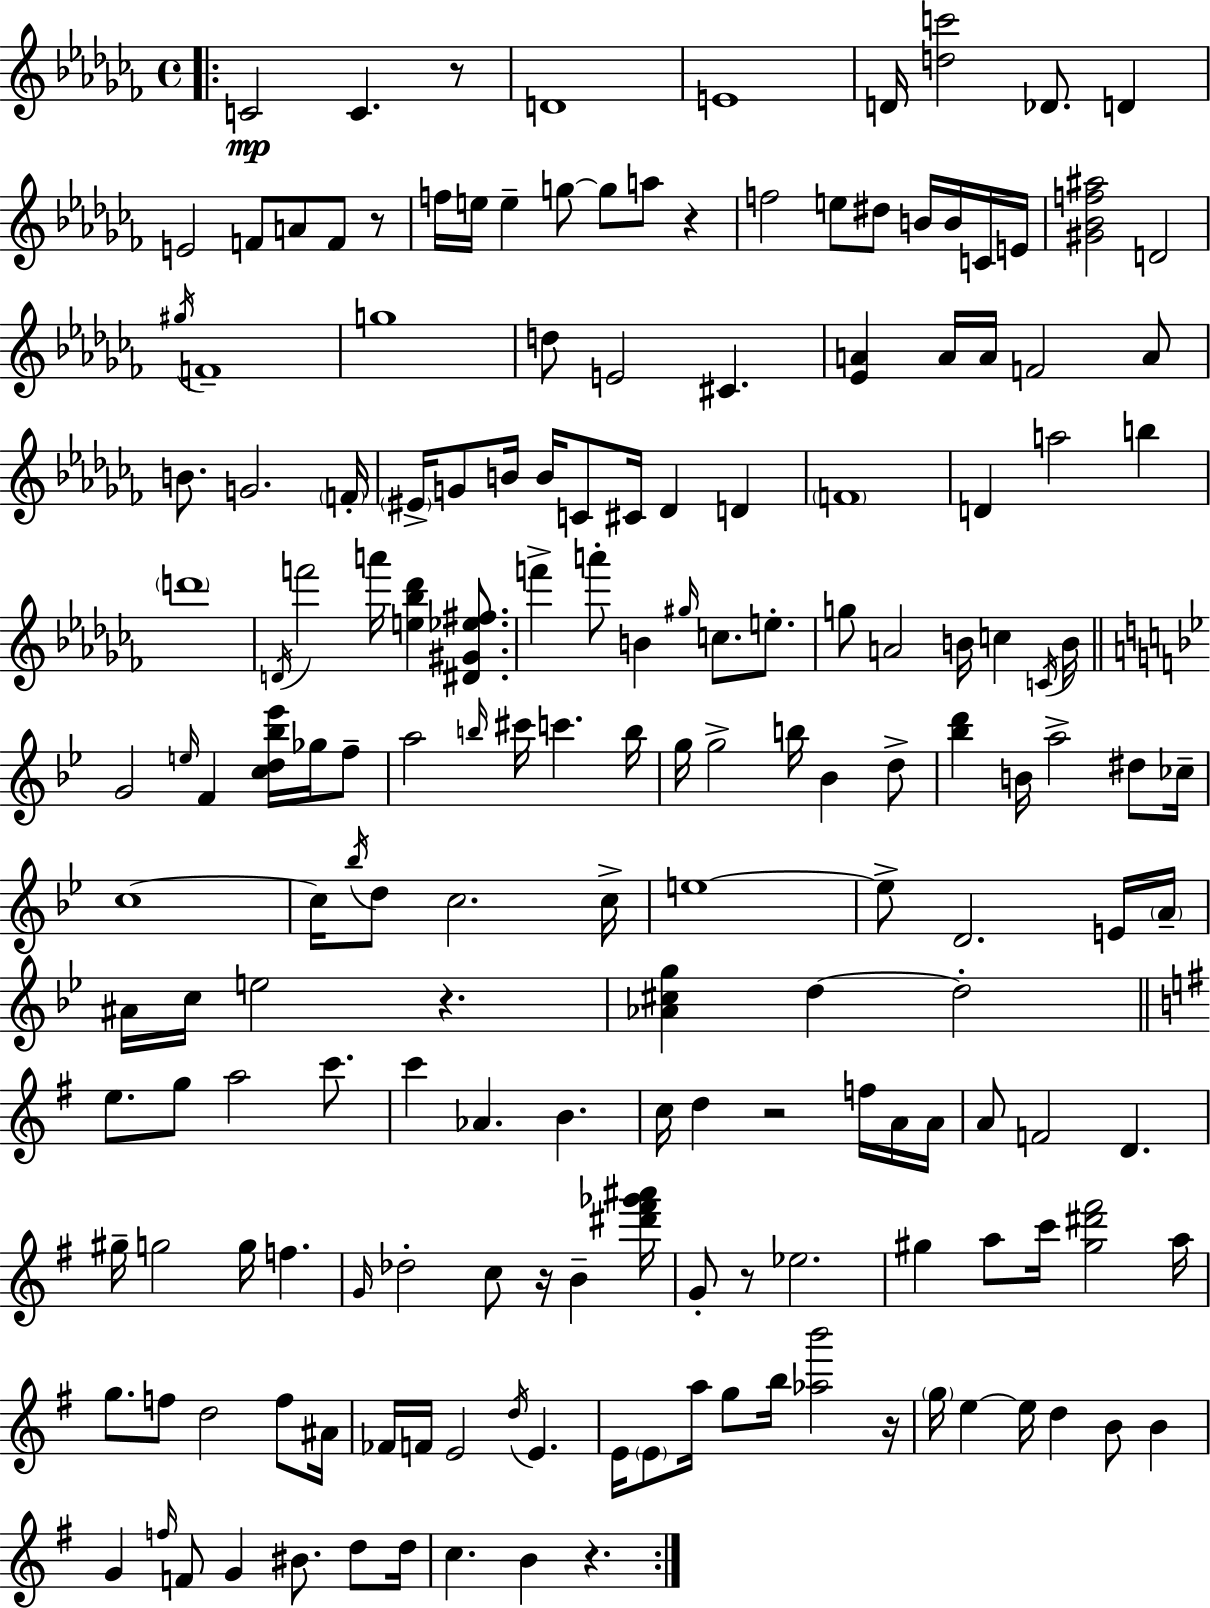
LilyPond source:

{
  \clef treble
  \time 4/4
  \defaultTimeSignature
  \key aes \minor
  \repeat volta 2 { \bar ".|:" c'2\mp c'4. r8 | d'1 | e'1 | d'16 <d'' c'''>2 des'8. d'4 | \break e'2 f'8 a'8 f'8 r8 | f''16 e''16 e''4-- g''8~ g''8 a''8 r4 | f''2 e''8 dis''8 b'16 b'16 c'16 e'16 | <gis' bes' f'' ais''>2 d'2 | \break \acciaccatura { gis''16 } f'1-- | g''1 | d''8 e'2 cis'4. | <ees' a'>4 a'16 a'16 f'2 a'8 | \break b'8. g'2. \parenthesize f'16-. | \parenthesize eis'16-> g'8 b'16 b'16 c'8 cis'16 des'4 d'4 | \parenthesize f'1 | d'4 a''2 b''4 | \break \parenthesize d'''1 | \acciaccatura { d'16 } f'''2 a'''16 <e'' bes'' des'''>4 <dis' gis' ees'' fis''>8. | f'''4-> a'''8-. b'4 \grace { gis''16 } c''8. e''8.-. | g''8 a'2 b'16 c''4 \acciaccatura { c'16 } b'16 | \break \bar "||" \break \key bes \major g'2 \grace { e''16 } f'4 <c'' d'' bes'' ees'''>16 ges''16 f''8-- | a''2 \grace { b''16 } cis'''16 c'''4. b''16 | g''16 g''2-> b''16 bes'4 d''8-> | <bes'' d'''>4 b'16 a''2-> dis''8 ces''16-- | \break c''1~ | c''16 \acciaccatura { bes''16 } d''8 c''2. c''16-> | e''1~ | e''8-> d'2. e'16 \parenthesize a'16-- | \break ais'16 c''16 e''2 r4. | <aes' cis'' g''>4 d''4~ d''2-. | \bar "||" \break \key g \major e''8. g''8 a''2 c'''8. | c'''4 aes'4. b'4. | c''16 d''4 r2 f''16 a'16 a'16 | a'8 f'2 d'4. | \break gis''16-- g''2 g''16 f''4. | \grace { g'16 } des''2-. c''8 r16 b'4-- <dis''' fis''' ges''' ais'''>16 | g'8-. r8 ees''2. | gis''4 a''8 c'''16 <gis'' dis''' fis'''>2 a''16 | \break g''8. f''8 d''2 f''8 ais'16 | fes'16 f'16 e'2 \acciaccatura { d''16 } e'4. | e'16 \parenthesize e'8 a''16 g''8 b''16 <aes'' b'''>2 r16 | \parenthesize g''16 e''4~ e''16 d''4 b'8 b'4 | \break g'4 \grace { f''16 } f'8 g'4 bis'8. d''8 d''16 | c''4. b'4 r4. | }
}